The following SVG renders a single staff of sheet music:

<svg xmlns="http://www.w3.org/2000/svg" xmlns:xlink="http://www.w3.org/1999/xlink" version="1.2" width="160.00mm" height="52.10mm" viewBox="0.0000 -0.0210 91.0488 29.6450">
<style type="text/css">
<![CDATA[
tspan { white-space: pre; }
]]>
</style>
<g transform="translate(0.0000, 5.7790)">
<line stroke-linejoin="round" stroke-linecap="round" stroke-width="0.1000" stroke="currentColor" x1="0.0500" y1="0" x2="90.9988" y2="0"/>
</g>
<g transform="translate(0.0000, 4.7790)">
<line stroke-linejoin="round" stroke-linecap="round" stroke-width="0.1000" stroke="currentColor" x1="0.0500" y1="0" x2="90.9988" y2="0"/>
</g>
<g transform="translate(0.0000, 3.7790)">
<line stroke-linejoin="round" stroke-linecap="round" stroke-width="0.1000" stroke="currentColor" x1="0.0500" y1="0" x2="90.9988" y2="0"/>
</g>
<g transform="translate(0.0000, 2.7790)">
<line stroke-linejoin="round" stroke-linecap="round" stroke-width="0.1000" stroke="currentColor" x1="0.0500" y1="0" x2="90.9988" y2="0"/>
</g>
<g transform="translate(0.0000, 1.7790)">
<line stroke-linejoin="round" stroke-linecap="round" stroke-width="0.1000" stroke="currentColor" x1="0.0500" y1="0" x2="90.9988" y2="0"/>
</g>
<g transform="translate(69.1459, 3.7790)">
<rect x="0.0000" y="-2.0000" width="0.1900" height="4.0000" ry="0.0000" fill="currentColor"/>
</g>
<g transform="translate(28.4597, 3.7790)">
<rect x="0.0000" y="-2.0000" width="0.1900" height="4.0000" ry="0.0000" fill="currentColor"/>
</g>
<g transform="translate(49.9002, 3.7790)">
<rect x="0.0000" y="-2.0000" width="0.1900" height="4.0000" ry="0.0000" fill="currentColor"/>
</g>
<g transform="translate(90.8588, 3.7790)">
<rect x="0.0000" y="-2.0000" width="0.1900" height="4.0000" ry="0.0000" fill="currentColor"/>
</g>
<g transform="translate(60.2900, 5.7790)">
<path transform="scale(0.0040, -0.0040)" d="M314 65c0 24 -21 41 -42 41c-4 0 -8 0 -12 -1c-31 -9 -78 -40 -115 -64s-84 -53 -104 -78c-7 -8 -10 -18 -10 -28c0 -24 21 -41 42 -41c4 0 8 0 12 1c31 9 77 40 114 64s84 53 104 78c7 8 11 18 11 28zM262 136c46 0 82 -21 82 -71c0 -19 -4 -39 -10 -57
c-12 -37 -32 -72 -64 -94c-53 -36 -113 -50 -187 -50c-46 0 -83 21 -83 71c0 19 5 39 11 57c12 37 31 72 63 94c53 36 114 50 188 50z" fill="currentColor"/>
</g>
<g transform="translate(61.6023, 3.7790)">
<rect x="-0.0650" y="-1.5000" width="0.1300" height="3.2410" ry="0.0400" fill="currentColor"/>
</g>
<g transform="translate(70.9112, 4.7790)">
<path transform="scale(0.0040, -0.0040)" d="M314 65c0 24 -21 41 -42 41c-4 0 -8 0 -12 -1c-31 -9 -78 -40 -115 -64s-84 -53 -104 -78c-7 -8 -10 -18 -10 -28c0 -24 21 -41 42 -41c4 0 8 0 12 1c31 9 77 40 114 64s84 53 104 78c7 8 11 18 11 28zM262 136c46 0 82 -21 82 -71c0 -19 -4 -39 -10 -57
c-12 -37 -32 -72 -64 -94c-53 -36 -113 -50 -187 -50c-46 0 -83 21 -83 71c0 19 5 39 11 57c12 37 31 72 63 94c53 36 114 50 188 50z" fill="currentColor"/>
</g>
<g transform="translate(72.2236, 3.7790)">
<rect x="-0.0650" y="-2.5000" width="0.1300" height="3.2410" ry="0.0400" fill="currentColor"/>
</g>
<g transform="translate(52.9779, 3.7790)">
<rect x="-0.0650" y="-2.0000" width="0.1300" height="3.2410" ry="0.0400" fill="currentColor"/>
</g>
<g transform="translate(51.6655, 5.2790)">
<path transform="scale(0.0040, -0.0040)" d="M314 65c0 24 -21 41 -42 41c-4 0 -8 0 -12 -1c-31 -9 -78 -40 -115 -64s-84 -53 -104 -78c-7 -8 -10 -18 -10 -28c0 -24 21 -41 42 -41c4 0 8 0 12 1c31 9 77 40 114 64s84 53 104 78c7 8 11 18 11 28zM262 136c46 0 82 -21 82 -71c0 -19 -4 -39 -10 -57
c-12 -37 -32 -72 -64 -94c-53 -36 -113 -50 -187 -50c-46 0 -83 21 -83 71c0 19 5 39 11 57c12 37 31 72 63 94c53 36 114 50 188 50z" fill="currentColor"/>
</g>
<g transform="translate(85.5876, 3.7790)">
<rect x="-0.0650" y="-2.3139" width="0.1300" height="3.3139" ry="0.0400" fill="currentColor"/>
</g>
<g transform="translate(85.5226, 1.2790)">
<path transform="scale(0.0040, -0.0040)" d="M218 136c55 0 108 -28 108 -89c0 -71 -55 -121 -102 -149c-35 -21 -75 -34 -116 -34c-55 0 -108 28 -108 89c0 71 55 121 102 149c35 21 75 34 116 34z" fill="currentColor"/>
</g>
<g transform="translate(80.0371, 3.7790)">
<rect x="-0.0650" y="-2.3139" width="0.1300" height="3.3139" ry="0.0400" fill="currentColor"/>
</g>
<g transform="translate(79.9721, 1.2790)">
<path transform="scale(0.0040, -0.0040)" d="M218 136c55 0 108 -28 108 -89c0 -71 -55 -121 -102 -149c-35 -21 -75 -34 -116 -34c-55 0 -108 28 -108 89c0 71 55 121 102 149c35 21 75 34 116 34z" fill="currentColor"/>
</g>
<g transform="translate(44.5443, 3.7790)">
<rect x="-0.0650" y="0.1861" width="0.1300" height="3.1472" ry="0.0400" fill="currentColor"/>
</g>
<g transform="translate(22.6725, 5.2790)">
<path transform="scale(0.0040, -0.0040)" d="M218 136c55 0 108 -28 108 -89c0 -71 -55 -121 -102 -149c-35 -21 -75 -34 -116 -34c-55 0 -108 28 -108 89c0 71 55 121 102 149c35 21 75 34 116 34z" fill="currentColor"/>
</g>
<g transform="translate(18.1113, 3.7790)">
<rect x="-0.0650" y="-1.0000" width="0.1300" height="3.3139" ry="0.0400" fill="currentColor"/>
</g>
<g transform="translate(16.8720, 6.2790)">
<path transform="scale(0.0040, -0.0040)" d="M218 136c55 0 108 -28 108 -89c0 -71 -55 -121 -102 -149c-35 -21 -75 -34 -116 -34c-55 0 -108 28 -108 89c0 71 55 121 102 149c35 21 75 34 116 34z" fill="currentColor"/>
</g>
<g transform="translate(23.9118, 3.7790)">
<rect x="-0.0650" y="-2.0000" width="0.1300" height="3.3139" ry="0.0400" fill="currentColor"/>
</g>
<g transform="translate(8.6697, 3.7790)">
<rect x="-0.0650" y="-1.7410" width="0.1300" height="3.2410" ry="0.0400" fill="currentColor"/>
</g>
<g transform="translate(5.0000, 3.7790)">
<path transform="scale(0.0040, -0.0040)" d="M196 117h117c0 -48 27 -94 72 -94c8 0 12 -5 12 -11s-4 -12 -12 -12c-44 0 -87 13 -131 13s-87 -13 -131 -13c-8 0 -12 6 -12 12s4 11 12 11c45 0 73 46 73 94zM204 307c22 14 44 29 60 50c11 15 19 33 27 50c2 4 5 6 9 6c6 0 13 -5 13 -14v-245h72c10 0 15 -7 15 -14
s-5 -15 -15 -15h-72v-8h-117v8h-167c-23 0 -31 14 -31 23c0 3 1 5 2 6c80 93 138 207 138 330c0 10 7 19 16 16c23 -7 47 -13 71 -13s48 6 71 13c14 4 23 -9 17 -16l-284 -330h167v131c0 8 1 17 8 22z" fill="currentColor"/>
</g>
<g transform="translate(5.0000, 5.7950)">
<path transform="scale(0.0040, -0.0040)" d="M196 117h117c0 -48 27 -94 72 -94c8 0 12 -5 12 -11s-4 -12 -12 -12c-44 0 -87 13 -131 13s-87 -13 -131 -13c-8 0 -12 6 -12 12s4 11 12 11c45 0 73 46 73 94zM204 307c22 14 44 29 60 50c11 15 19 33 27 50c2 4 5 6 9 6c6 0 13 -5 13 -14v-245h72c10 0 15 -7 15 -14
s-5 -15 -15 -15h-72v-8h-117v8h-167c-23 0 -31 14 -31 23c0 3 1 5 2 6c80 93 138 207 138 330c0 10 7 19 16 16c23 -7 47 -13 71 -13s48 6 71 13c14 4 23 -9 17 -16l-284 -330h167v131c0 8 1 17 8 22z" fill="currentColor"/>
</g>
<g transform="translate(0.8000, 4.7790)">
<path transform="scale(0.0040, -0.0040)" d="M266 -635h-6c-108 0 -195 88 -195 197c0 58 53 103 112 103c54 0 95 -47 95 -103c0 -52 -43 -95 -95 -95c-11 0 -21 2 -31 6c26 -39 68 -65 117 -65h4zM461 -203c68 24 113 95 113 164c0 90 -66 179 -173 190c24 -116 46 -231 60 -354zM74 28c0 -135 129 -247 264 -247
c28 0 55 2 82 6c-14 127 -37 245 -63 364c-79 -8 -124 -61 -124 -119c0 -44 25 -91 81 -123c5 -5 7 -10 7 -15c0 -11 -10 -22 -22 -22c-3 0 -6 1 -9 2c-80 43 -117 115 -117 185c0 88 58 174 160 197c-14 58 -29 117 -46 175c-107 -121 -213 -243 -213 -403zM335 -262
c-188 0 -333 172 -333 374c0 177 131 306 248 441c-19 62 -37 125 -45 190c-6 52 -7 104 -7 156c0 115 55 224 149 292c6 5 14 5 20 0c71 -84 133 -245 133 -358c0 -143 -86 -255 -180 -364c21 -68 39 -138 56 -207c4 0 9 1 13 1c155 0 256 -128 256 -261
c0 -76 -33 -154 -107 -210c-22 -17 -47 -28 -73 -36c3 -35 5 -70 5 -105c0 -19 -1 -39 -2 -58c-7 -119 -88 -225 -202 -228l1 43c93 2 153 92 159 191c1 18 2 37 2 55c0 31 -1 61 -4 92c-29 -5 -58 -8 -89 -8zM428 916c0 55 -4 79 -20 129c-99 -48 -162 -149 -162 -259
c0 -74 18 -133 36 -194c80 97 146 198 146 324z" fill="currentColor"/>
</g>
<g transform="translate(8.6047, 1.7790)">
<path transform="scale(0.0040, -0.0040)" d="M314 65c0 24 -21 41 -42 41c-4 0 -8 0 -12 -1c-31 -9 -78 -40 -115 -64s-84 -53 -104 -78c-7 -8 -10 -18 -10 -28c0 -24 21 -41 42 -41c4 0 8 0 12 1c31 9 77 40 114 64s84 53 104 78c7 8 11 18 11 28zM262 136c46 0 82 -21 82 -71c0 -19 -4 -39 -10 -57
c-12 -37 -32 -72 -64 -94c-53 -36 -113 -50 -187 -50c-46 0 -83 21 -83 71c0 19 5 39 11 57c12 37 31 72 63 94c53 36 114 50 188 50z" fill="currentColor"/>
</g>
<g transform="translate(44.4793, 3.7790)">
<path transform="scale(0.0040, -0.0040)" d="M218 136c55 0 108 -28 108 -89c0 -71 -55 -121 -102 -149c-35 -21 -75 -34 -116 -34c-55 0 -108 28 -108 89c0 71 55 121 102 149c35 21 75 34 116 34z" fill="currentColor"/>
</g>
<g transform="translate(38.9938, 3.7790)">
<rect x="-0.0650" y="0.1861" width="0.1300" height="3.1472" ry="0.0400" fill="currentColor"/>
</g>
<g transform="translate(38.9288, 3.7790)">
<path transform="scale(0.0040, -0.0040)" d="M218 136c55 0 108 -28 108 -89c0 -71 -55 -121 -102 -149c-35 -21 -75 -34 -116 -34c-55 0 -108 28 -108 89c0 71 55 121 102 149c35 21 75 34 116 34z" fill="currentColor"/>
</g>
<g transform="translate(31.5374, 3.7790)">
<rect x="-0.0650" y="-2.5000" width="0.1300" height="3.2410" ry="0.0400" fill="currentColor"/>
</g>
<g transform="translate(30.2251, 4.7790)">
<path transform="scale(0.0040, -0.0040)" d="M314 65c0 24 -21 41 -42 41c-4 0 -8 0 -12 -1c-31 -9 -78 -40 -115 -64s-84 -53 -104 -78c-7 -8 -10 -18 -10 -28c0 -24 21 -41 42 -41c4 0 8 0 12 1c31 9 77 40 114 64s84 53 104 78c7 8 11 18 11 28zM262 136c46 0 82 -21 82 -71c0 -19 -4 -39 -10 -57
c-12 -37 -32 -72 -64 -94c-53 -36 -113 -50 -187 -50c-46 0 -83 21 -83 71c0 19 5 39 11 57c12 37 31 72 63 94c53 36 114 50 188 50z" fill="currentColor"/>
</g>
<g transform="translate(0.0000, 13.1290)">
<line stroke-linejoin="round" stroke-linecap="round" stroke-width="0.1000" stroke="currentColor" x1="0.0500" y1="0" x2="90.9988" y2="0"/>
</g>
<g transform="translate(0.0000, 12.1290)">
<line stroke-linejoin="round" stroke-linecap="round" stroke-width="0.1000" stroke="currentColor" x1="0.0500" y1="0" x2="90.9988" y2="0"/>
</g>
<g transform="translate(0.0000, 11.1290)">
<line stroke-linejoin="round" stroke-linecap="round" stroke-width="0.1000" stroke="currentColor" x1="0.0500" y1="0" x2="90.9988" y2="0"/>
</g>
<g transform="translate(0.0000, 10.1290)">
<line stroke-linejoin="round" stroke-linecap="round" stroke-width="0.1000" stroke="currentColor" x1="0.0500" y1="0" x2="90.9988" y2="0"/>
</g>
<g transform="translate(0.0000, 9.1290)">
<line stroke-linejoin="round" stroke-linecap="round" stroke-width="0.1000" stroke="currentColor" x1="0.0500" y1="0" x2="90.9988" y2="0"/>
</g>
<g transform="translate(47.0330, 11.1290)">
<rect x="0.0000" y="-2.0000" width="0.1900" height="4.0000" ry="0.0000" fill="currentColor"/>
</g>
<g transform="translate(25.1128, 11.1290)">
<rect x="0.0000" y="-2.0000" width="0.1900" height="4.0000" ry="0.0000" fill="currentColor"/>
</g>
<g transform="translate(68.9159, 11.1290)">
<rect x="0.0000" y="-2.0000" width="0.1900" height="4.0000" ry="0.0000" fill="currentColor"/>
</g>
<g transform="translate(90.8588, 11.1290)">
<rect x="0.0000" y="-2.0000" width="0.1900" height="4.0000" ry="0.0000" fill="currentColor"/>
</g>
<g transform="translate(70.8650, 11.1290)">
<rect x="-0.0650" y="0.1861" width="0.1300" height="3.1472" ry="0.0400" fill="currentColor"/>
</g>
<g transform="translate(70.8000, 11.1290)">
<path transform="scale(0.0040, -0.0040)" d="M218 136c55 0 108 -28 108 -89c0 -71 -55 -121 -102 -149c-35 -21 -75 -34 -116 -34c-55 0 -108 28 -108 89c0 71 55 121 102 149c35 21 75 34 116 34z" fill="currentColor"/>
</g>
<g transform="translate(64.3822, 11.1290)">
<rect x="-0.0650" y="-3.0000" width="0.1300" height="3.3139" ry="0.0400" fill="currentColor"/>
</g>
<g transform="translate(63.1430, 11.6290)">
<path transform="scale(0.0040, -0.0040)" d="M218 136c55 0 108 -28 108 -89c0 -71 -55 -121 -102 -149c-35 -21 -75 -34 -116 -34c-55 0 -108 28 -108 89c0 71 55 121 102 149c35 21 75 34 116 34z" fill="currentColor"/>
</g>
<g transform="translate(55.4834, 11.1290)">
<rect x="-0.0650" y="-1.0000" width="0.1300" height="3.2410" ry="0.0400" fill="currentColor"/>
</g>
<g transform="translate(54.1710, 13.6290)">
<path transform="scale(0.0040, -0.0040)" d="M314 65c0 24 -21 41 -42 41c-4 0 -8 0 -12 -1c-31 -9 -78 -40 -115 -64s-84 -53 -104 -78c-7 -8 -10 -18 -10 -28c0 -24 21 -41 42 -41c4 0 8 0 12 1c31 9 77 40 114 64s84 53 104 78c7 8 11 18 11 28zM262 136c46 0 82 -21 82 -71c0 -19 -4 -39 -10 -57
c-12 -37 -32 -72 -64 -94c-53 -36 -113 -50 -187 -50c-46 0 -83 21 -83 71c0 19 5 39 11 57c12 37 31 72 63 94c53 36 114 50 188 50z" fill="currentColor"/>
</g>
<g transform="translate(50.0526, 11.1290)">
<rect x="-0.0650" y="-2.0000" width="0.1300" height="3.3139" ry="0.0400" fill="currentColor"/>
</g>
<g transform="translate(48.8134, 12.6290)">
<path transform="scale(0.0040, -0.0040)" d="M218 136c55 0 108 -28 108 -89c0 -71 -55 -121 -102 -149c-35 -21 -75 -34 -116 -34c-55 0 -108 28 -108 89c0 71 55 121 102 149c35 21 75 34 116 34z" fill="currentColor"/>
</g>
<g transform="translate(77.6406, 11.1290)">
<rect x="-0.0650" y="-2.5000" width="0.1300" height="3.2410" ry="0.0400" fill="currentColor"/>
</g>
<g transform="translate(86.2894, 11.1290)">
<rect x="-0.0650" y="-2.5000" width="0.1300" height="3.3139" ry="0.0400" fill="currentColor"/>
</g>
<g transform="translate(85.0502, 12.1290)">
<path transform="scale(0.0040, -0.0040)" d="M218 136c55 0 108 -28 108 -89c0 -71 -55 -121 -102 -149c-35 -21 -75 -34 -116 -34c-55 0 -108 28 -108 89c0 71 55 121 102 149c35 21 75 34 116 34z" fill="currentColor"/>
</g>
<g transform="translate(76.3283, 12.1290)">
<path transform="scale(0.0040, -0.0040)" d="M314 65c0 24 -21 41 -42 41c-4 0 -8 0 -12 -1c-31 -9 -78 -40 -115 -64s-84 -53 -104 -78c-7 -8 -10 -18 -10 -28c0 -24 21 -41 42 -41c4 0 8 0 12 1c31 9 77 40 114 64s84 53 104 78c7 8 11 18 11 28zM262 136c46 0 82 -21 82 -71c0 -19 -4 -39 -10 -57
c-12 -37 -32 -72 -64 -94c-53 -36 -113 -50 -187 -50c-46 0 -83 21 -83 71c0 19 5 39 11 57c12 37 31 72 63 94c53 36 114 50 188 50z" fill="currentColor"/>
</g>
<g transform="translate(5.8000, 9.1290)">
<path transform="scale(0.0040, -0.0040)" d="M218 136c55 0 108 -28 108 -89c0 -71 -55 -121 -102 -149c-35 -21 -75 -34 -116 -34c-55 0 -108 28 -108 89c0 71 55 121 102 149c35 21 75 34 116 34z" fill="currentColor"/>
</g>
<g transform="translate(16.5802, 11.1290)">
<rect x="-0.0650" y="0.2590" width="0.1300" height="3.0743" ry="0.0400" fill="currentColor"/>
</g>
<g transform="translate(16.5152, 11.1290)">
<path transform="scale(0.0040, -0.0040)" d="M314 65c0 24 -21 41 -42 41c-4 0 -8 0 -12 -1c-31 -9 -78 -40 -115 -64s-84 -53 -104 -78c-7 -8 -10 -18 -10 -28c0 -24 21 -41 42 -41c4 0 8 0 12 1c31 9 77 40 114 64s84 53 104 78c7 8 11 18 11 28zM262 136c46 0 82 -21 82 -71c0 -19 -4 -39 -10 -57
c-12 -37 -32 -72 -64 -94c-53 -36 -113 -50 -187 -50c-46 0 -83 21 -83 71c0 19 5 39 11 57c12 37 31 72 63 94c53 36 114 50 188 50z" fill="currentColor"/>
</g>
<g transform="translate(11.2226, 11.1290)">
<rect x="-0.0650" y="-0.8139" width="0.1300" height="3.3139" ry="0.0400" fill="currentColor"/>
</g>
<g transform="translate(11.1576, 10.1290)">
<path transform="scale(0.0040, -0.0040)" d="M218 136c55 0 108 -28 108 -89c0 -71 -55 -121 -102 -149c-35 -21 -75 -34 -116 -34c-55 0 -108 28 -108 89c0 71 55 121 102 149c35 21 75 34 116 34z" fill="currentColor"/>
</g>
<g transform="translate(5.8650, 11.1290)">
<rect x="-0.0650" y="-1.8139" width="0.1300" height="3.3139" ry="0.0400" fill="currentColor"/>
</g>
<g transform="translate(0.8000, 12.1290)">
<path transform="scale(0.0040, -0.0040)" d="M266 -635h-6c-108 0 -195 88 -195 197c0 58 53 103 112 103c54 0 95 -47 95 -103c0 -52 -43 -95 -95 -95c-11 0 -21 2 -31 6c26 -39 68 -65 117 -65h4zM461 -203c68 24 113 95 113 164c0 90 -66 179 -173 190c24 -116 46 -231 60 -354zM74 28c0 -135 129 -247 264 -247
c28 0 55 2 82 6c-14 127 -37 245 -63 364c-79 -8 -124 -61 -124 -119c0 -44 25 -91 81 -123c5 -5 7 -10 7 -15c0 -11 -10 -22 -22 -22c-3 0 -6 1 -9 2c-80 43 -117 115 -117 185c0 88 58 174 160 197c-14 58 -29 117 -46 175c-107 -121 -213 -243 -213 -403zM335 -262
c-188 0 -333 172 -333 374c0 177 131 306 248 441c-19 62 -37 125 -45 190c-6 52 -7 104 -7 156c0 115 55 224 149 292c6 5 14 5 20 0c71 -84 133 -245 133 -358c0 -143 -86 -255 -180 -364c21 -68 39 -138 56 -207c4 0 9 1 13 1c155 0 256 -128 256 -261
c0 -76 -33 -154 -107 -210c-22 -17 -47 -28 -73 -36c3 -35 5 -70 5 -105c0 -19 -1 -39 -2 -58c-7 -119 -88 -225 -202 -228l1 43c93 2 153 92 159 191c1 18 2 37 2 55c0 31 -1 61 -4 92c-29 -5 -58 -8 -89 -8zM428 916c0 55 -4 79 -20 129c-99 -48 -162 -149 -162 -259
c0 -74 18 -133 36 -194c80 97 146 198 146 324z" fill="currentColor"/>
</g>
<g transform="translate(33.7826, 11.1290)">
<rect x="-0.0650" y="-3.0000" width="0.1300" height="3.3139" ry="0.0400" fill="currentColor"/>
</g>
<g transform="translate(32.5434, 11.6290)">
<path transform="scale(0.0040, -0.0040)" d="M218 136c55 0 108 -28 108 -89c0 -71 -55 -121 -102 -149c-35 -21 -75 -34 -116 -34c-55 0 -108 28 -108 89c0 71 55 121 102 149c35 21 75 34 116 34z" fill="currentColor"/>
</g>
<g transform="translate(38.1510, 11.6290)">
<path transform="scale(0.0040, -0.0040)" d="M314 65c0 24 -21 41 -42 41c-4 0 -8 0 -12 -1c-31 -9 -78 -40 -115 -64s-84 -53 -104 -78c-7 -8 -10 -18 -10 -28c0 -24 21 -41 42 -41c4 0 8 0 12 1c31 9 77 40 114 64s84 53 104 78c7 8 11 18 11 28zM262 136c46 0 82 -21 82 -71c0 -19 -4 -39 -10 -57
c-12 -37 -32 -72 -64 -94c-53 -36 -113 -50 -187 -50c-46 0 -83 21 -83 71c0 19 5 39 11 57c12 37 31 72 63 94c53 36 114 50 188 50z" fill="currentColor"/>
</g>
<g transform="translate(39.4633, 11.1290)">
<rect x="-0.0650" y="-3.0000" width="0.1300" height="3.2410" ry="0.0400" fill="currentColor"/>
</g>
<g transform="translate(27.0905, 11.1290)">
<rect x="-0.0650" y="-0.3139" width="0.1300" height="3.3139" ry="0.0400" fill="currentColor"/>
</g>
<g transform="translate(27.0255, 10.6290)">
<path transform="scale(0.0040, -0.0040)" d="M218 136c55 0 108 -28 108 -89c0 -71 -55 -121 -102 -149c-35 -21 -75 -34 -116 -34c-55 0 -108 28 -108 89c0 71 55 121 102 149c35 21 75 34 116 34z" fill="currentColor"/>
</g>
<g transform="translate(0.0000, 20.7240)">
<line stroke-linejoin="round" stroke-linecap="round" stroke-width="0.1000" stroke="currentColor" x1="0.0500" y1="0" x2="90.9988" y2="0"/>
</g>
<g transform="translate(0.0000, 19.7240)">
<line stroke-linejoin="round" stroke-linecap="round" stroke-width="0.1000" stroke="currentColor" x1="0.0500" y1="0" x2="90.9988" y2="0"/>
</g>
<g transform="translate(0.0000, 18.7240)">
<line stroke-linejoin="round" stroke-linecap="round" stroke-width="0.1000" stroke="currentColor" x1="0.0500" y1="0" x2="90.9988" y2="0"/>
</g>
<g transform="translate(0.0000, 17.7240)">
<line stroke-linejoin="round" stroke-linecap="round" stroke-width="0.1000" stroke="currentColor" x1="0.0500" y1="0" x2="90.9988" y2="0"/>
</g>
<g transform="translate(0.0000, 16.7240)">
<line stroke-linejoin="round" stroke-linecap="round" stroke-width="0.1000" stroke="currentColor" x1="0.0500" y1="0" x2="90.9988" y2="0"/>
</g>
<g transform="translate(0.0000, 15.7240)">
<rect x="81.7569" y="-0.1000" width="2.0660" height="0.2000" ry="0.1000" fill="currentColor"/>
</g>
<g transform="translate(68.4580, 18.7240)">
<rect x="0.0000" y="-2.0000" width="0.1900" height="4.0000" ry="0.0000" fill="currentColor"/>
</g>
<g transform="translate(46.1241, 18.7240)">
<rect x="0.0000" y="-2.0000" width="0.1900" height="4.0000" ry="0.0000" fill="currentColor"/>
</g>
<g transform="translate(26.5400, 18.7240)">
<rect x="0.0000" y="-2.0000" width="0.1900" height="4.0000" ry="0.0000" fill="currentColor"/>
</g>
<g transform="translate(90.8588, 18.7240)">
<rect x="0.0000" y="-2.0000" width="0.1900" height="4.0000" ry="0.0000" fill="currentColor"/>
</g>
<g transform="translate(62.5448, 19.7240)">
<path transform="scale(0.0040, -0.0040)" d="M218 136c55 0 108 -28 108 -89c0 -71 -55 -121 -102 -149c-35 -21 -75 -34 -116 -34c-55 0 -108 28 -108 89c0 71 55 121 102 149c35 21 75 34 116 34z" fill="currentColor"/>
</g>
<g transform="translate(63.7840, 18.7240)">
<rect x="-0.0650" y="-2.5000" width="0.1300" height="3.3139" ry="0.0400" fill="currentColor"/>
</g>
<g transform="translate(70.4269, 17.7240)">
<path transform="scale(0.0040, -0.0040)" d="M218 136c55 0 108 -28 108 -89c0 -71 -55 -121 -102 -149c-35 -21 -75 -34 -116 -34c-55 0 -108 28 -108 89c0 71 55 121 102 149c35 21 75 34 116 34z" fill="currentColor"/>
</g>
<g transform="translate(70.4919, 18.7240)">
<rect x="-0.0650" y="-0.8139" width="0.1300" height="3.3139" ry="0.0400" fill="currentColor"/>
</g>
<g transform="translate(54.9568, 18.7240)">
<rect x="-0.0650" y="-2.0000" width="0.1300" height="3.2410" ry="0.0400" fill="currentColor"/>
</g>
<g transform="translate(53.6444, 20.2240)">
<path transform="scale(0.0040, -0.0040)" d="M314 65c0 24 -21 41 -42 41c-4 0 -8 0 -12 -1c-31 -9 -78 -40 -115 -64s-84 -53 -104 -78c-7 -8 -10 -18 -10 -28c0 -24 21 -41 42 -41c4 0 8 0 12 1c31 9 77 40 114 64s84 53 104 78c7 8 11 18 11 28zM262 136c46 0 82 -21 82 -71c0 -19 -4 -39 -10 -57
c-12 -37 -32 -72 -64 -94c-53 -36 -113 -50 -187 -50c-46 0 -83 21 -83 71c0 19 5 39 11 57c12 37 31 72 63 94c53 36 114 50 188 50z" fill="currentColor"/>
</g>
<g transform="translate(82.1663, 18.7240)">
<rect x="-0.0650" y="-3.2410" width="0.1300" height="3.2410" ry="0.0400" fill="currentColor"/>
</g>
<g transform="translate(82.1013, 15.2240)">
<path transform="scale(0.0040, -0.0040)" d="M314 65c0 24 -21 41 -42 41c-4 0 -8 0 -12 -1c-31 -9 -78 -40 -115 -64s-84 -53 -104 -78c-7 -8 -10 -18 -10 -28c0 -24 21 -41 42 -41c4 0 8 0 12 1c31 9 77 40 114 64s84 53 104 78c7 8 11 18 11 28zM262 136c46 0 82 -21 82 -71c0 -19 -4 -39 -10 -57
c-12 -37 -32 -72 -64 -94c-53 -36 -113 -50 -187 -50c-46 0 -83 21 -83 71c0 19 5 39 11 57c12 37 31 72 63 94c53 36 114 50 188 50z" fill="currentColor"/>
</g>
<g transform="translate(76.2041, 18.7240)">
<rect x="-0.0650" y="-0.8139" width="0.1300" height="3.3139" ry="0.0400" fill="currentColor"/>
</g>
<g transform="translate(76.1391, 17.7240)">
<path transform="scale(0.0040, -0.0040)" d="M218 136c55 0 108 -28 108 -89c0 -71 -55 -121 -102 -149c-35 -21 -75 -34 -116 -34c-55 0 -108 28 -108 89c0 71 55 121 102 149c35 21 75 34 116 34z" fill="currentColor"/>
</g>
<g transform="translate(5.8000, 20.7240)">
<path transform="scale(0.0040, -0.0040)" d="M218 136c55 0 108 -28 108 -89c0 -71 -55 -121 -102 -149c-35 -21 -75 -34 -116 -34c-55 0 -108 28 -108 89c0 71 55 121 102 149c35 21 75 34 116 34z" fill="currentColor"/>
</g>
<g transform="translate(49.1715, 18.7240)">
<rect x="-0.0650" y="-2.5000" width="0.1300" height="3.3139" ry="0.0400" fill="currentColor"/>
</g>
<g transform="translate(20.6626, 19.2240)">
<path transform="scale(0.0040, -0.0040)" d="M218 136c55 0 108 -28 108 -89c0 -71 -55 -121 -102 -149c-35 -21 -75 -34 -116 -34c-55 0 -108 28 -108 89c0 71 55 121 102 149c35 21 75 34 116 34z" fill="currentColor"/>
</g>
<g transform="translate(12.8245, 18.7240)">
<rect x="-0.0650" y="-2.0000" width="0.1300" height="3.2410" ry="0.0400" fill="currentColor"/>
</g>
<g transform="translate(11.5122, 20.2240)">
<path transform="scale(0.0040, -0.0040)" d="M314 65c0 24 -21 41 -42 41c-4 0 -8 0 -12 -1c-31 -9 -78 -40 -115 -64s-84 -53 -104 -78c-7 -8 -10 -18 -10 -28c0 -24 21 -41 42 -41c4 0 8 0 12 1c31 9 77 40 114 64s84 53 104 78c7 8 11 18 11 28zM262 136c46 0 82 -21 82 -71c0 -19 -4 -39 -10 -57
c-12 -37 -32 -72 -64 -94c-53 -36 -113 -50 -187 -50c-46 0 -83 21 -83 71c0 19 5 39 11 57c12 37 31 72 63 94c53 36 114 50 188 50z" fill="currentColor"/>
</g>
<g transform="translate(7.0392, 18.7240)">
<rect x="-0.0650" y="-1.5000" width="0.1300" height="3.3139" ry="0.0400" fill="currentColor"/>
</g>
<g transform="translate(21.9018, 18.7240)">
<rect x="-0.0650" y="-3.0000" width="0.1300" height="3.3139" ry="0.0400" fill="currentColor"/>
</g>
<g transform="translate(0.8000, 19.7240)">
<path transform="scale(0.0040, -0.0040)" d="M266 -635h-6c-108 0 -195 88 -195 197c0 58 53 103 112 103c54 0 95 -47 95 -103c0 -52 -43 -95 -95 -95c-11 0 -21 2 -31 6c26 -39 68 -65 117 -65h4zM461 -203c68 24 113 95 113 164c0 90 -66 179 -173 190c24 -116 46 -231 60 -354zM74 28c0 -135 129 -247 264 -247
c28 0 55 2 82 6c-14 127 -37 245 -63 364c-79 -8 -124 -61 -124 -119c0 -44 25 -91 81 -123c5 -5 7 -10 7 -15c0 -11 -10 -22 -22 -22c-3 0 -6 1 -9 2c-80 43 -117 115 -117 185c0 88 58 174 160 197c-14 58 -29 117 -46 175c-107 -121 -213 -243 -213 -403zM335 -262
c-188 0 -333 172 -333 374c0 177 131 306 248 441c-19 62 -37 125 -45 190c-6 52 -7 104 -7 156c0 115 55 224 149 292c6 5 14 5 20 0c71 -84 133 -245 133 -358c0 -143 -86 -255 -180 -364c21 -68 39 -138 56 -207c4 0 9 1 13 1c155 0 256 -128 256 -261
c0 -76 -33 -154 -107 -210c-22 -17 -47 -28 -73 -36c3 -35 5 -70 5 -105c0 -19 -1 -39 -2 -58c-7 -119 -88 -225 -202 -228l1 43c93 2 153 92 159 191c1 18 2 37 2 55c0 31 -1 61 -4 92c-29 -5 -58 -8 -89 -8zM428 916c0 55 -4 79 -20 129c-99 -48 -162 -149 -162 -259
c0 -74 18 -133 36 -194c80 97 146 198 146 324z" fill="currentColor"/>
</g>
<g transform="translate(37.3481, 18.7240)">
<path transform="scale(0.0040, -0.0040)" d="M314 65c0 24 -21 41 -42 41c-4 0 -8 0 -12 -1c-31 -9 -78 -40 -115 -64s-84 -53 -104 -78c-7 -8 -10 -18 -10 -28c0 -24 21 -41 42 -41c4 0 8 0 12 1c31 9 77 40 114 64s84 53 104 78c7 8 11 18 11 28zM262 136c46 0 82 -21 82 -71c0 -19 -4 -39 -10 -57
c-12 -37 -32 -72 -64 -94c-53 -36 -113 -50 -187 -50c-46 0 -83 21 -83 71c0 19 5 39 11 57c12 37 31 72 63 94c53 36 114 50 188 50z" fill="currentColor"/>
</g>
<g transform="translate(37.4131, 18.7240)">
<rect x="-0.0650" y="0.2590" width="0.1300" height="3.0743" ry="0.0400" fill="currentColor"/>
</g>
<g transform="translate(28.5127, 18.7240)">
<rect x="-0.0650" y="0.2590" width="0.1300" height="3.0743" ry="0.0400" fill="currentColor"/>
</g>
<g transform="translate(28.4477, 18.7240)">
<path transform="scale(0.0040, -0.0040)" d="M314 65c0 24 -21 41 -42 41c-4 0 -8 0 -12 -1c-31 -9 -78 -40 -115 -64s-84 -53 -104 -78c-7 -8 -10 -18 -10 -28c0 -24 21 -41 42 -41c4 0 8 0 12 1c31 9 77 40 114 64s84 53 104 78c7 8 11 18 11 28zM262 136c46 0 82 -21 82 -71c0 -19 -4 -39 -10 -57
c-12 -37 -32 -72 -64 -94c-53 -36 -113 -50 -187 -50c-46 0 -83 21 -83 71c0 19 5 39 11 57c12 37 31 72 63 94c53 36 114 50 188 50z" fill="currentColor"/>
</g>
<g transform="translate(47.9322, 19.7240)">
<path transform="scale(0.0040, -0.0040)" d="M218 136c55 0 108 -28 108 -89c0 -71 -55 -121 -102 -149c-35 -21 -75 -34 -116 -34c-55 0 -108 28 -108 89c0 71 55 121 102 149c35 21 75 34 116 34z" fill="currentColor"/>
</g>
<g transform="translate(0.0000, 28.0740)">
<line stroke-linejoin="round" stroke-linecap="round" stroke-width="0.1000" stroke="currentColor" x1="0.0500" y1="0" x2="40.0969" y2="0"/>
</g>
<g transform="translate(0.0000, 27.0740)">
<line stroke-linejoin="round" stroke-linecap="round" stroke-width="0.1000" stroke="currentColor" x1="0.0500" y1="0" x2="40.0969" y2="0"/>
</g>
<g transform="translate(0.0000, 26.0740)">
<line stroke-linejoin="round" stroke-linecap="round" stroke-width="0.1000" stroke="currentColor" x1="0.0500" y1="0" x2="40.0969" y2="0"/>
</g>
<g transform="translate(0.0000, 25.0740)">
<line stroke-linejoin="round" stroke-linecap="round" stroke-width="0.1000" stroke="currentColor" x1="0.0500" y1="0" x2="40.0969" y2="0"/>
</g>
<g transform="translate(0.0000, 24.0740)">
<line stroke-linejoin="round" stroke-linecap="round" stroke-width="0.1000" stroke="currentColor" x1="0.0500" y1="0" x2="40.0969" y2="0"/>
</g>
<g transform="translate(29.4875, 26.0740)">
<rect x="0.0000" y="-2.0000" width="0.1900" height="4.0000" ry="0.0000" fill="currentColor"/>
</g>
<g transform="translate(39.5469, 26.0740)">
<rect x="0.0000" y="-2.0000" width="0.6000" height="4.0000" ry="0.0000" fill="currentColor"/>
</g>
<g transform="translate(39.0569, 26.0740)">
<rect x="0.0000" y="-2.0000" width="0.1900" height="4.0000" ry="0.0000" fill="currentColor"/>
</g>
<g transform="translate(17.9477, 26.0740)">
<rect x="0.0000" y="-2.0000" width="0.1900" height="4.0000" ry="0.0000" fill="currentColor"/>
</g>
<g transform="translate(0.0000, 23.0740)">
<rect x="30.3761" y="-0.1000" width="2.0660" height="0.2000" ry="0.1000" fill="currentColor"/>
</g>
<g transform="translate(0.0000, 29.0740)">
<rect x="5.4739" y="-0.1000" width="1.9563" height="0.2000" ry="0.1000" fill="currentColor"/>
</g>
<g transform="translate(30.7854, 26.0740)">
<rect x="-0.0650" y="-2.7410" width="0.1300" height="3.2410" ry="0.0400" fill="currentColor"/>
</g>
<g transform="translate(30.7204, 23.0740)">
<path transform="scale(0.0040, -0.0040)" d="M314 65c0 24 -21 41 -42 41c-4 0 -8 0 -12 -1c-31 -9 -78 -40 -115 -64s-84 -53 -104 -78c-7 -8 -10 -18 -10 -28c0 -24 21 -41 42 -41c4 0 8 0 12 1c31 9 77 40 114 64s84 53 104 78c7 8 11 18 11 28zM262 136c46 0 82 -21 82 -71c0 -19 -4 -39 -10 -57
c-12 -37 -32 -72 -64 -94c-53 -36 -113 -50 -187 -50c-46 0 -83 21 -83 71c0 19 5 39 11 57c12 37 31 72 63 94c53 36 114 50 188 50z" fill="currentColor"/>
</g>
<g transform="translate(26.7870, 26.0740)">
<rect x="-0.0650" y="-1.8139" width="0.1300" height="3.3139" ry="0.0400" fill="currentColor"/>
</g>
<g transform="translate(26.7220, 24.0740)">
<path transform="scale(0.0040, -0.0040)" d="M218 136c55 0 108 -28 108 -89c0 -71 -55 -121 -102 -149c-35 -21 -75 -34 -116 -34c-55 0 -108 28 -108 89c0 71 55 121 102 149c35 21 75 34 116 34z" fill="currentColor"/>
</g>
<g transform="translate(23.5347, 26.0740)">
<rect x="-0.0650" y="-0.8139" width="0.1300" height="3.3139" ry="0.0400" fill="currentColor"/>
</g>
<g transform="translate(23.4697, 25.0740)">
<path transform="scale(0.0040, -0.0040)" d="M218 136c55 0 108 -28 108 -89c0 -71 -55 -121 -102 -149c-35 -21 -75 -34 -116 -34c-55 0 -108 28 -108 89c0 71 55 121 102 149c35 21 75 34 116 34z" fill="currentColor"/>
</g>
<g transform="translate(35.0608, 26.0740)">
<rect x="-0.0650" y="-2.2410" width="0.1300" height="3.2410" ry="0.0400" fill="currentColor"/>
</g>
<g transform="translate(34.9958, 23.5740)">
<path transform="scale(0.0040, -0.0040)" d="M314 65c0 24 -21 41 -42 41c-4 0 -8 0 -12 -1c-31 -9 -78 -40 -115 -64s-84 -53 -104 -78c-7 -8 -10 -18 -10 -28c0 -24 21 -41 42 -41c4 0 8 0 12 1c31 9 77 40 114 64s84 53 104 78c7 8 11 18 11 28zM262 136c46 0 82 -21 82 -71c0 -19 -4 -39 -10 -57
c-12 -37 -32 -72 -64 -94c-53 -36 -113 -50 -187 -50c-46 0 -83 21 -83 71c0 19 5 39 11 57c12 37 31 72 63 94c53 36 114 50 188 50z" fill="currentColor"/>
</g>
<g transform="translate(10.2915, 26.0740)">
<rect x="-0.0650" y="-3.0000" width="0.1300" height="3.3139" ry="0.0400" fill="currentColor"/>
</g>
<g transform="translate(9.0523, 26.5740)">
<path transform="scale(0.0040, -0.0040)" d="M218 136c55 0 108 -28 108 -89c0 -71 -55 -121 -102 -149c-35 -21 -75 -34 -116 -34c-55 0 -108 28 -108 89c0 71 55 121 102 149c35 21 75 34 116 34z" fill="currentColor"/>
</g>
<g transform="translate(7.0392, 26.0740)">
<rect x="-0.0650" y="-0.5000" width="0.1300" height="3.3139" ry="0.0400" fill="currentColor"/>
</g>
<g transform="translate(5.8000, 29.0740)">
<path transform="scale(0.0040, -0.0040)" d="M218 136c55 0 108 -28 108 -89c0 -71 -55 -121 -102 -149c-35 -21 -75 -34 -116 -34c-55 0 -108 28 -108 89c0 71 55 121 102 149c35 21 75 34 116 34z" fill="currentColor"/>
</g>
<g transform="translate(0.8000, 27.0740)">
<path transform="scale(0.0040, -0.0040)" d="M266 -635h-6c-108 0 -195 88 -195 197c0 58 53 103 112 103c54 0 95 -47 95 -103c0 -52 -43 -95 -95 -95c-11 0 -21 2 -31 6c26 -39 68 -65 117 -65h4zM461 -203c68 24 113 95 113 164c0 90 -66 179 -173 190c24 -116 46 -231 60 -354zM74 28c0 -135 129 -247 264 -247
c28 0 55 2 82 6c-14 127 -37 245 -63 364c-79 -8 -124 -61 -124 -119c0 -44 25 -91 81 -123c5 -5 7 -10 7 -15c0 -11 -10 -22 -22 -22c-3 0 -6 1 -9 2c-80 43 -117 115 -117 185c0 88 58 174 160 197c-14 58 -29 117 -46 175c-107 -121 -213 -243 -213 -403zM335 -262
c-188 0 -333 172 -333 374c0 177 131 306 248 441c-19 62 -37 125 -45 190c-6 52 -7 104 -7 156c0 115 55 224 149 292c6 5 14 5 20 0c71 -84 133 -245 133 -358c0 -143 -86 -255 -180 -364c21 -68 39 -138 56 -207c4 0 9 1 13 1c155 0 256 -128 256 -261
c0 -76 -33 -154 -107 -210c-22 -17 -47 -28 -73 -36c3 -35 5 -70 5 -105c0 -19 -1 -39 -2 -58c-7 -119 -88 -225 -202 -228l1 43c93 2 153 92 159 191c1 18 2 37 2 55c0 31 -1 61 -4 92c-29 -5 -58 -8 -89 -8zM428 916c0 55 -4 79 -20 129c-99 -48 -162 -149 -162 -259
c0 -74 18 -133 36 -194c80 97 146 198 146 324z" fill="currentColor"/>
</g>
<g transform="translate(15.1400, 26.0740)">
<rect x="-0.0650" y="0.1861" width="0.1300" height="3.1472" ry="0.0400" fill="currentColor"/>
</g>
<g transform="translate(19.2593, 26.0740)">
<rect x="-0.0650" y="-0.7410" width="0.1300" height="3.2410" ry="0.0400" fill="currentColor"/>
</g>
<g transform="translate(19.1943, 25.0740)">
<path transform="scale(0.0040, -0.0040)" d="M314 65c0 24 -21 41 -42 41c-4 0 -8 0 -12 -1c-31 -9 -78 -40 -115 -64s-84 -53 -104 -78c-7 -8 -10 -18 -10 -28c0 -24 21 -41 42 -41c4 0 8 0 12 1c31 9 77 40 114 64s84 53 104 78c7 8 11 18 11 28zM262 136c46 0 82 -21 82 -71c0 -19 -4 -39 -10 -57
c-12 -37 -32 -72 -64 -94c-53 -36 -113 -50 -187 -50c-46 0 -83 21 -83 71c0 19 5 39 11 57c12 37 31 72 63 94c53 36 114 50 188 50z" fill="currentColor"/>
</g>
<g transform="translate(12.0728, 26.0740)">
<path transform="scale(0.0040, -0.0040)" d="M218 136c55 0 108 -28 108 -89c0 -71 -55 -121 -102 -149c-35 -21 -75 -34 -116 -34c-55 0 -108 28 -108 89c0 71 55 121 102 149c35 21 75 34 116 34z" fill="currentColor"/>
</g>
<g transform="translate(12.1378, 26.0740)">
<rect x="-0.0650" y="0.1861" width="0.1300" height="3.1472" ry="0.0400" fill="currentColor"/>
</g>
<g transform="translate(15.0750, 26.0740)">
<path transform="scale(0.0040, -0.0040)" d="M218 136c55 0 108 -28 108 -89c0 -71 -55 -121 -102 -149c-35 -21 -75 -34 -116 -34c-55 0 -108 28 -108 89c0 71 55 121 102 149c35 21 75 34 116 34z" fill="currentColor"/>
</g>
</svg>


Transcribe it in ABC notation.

X:1
T:
M:4/4
L:1/8
K:C
f4 D2 F2 | G4 B2 B2 | F4 E4 | G4 g2 g2 |
f2 d2 B4 | c2 A2 A4 | F2 D4 A2 | B2 G4 G2 |
E2 F4 A2 | B4 B4 | G2 F4 G2 | d2 d2 b4 |
C2 A2 B2 B2 | d4 d2 f2 | a4 g4 |]